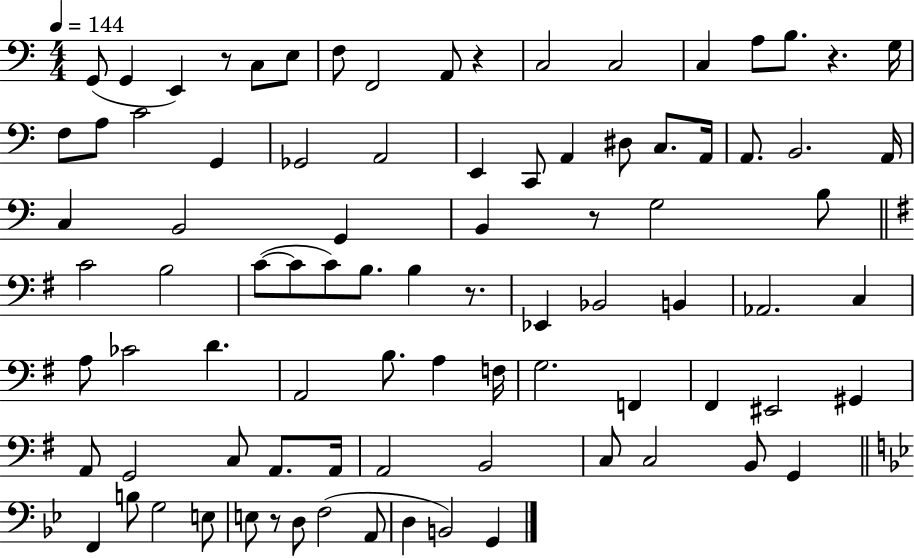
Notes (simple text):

G2/e G2/q E2/q R/e C3/e E3/e F3/e F2/h A2/e R/q C3/h C3/h C3/q A3/e B3/e. R/q. G3/s F3/e A3/e C4/h G2/q Gb2/h A2/h E2/q C2/e A2/q D#3/e C3/e. A2/s A2/e. B2/h. A2/s C3/q B2/h G2/q B2/q R/e G3/h B3/e C4/h B3/h C4/e C4/e C4/e B3/e. B3/q R/e. Eb2/q Bb2/h B2/q Ab2/h. C3/q A3/e Cb4/h D4/q. A2/h B3/e. A3/q F3/s G3/h. F2/q F#2/q E#2/h G#2/q A2/e G2/h C3/e A2/e. A2/s A2/h B2/h C3/e C3/h B2/e G2/q F2/q B3/e G3/h E3/e E3/e R/e D3/e F3/h A2/e D3/q B2/h G2/q